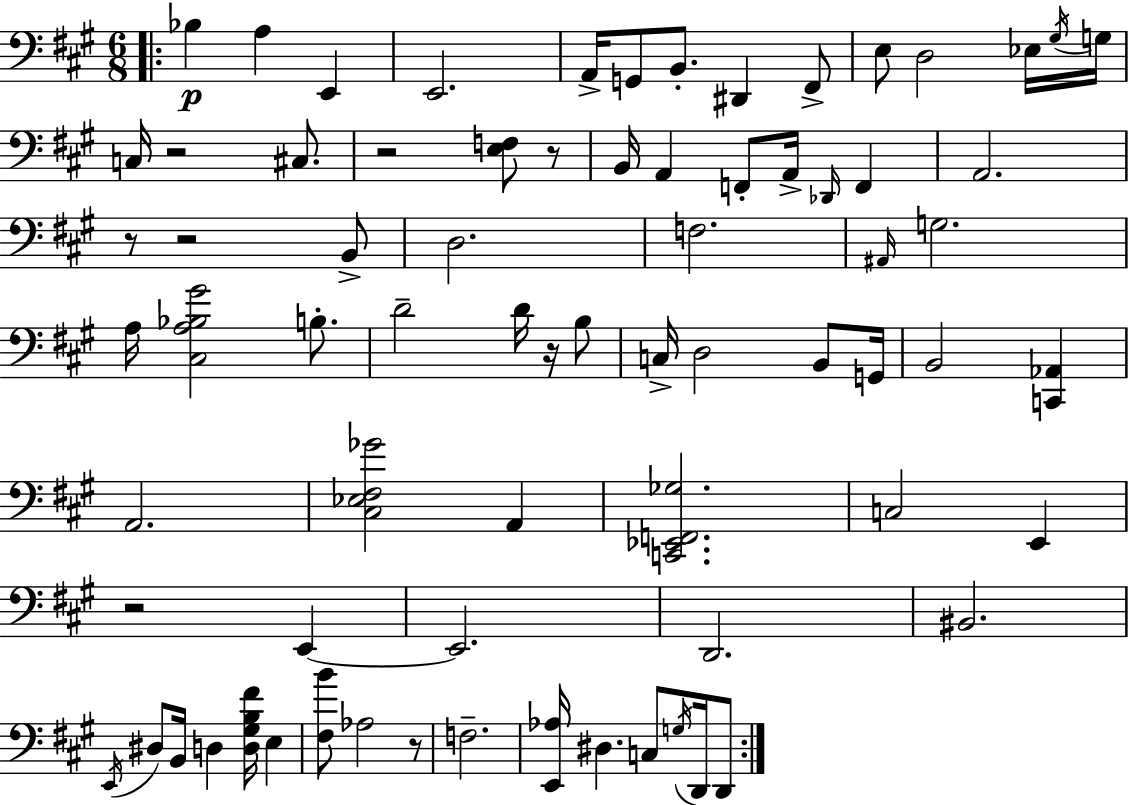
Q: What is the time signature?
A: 6/8